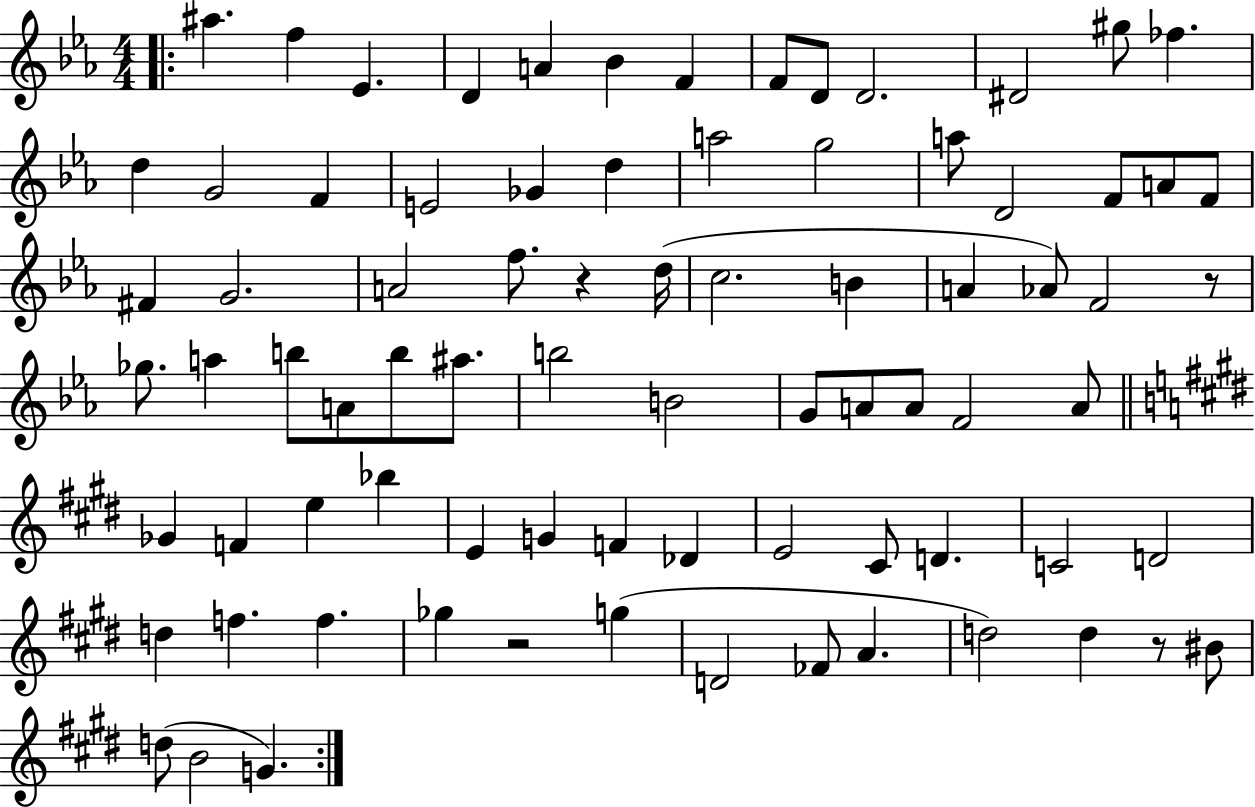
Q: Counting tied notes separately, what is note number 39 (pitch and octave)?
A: B5